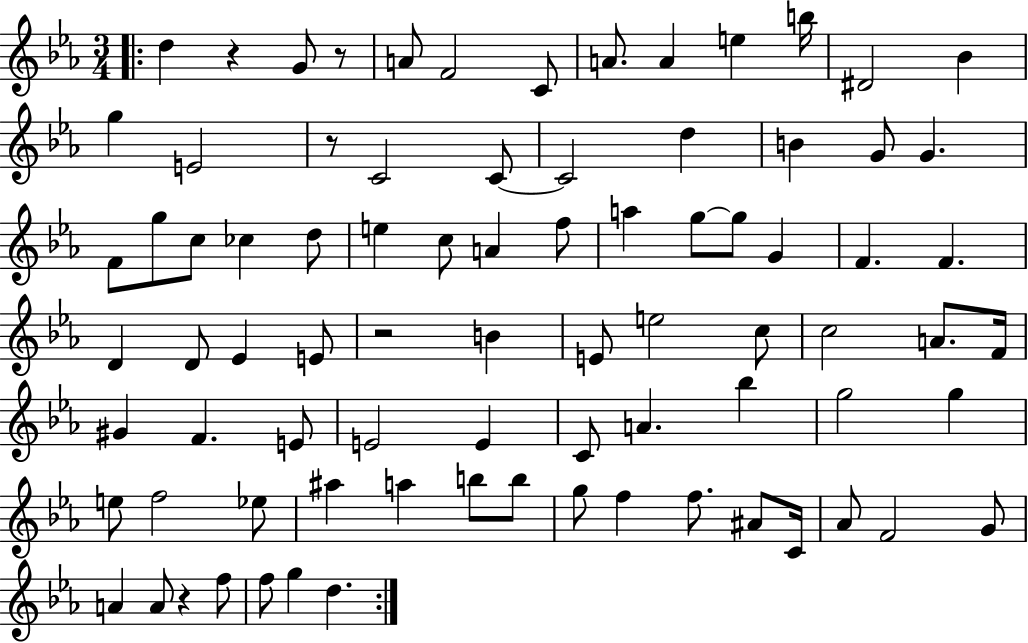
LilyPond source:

{
  \clef treble
  \numericTimeSignature
  \time 3/4
  \key ees \major
  \repeat volta 2 { \bar ".|:" d''4 r4 g'8 r8 | a'8 f'2 c'8 | a'8. a'4 e''4 b''16 | dis'2 bes'4 | \break g''4 e'2 | r8 c'2 c'8~ | c'2 d''4 | b'4 g'8 g'4. | \break f'8 g''8 c''8 ces''4 d''8 | e''4 c''8 a'4 f''8 | a''4 g''8~ g''8 g'4 | f'4. f'4. | \break d'4 d'8 ees'4 e'8 | r2 b'4 | e'8 e''2 c''8 | c''2 a'8. f'16 | \break gis'4 f'4. e'8 | e'2 e'4 | c'8 a'4. bes''4 | g''2 g''4 | \break e''8 f''2 ees''8 | ais''4 a''4 b''8 b''8 | g''8 f''4 f''8. ais'8 c'16 | aes'8 f'2 g'8 | \break a'4 a'8 r4 f''8 | f''8 g''4 d''4. | }
}